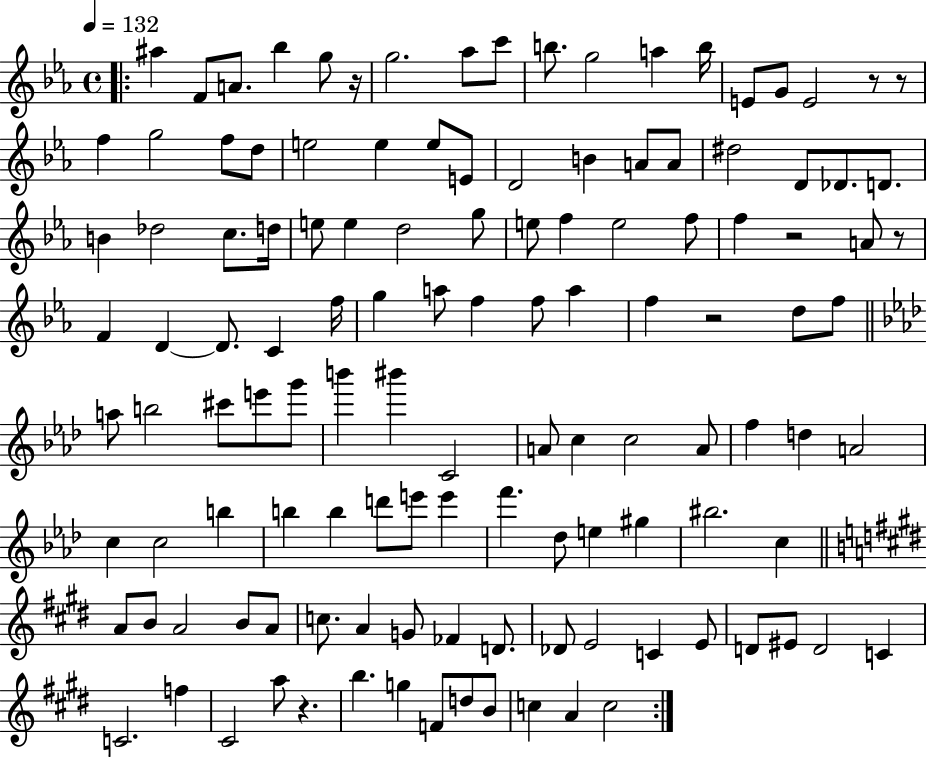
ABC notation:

X:1
T:
M:C
L:1/8
Q:1/4=132
K:Eb
|: ^a2 F =A3/2 b2 g z/2 | g6 a c' | =b3/2 g4 =a2 =b/2 | =E G =E4 z z |
f2 g4 f d | =e4 =e2 =e =E | D4 =B2 =A =A | ^d4 =D _D3/2 =D3/2 |
=B2 _d4 c3/2 =d/2 | =e =e2 d4 g | =e f2 =e4 f | f2 z4 =A z |
F2 D2- D3/2 C2 f/2 | g2 =a f2 f =a2 | f2 z4 d f ||
K:Fm
=a =b4 ^c' =e' g' | =b'2 ^b'2 C4 | =A c2 c4 =A | f2 =d2 =A4 |
c2 c4 =b2 | =b2 =b2 =d' =e' =e'2 | f'3 d =e2 ^g2 | ^b6 c2 ||
K:E
A B A4 B A | =c3/2 A2 =G _F2 =D3/2 | _D E4 =C2 E | =D ^E =D4 =C2 |
=C6 =f2 | C4 a z3 | b3 =g2 =F =d B | =c2 A2 =c4 :|